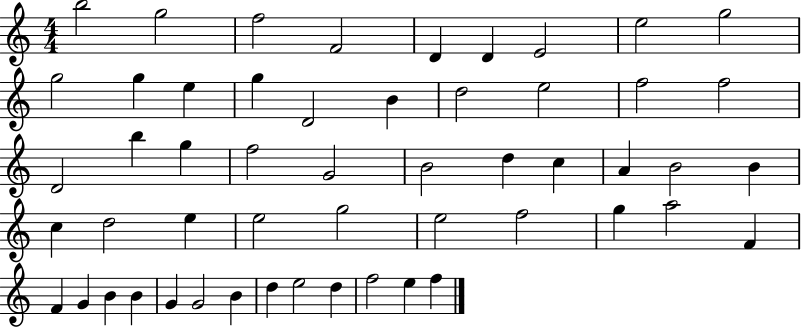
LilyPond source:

{
  \clef treble
  \numericTimeSignature
  \time 4/4
  \key c \major
  b''2 g''2 | f''2 f'2 | d'4 d'4 e'2 | e''2 g''2 | \break g''2 g''4 e''4 | g''4 d'2 b'4 | d''2 e''2 | f''2 f''2 | \break d'2 b''4 g''4 | f''2 g'2 | b'2 d''4 c''4 | a'4 b'2 b'4 | \break c''4 d''2 e''4 | e''2 g''2 | e''2 f''2 | g''4 a''2 f'4 | \break f'4 g'4 b'4 b'4 | g'4 g'2 b'4 | d''4 e''2 d''4 | f''2 e''4 f''4 | \break \bar "|."
}